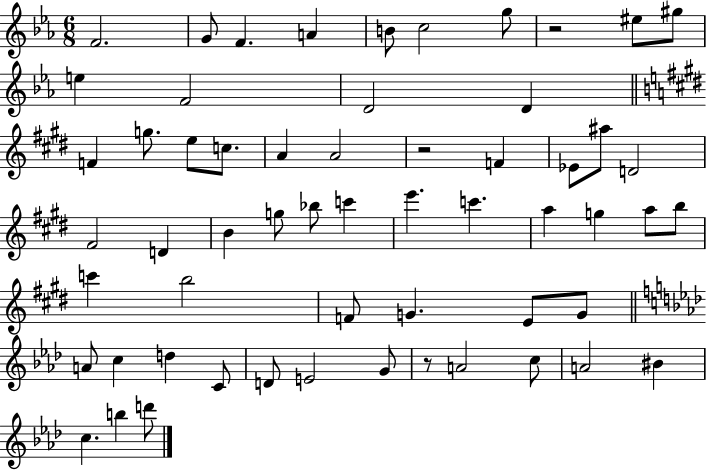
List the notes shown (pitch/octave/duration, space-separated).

F4/h. G4/e F4/q. A4/q B4/e C5/h G5/e R/h E#5/e G#5/e E5/q F4/h D4/h D4/q F4/q G5/e. E5/e C5/e. A4/q A4/h R/h F4/q Eb4/e A#5/e D4/h F#4/h D4/q B4/q G5/e Bb5/e C6/q E6/q. C6/q. A5/q G5/q A5/e B5/e C6/q B5/h F4/e G4/q. E4/e G4/e A4/e C5/q D5/q C4/e D4/e E4/h G4/e R/e A4/h C5/e A4/h B#4/q C5/q. B5/q D6/e